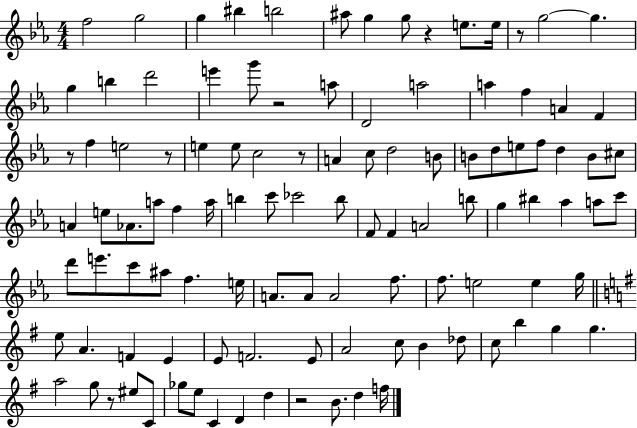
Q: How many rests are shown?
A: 8